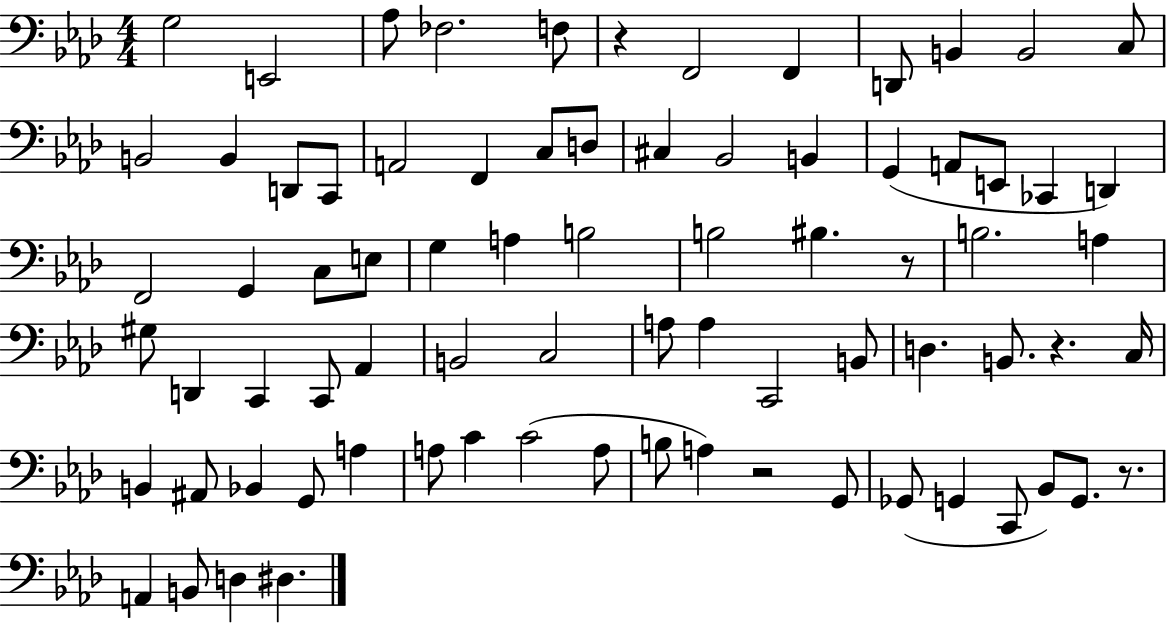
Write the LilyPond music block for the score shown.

{
  \clef bass
  \numericTimeSignature
  \time 4/4
  \key aes \major
  g2 e,2 | aes8 fes2. f8 | r4 f,2 f,4 | d,8 b,4 b,2 c8 | \break b,2 b,4 d,8 c,8 | a,2 f,4 c8 d8 | cis4 bes,2 b,4 | g,4( a,8 e,8 ces,4 d,4) | \break f,2 g,4 c8 e8 | g4 a4 b2 | b2 bis4. r8 | b2. a4 | \break gis8 d,4 c,4 c,8 aes,4 | b,2 c2 | a8 a4 c,2 b,8 | d4. b,8. r4. c16 | \break b,4 ais,8 bes,4 g,8 a4 | a8 c'4 c'2( a8 | b8 a4) r2 g,8 | ges,8( g,4 c,8 bes,8) g,8. r8. | \break a,4 b,8 d4 dis4. | \bar "|."
}